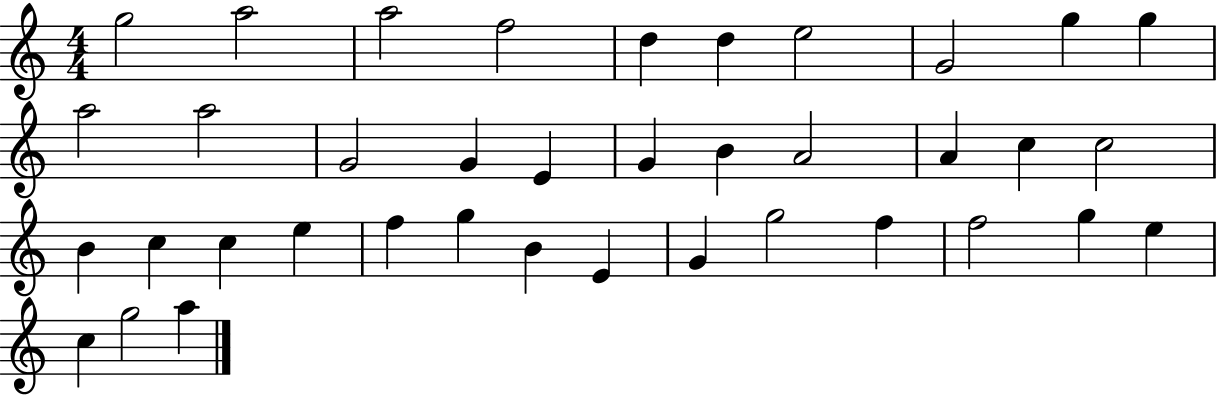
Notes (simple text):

G5/h A5/h A5/h F5/h D5/q D5/q E5/h G4/h G5/q G5/q A5/h A5/h G4/h G4/q E4/q G4/q B4/q A4/h A4/q C5/q C5/h B4/q C5/q C5/q E5/q F5/q G5/q B4/q E4/q G4/q G5/h F5/q F5/h G5/q E5/q C5/q G5/h A5/q